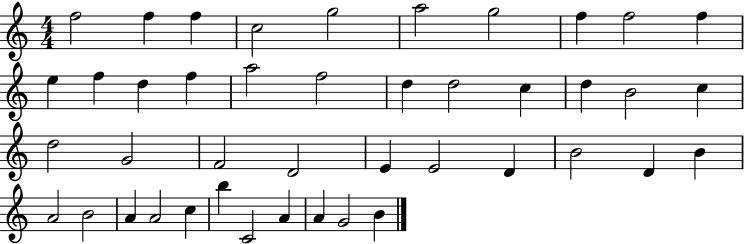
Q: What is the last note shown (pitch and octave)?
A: B4